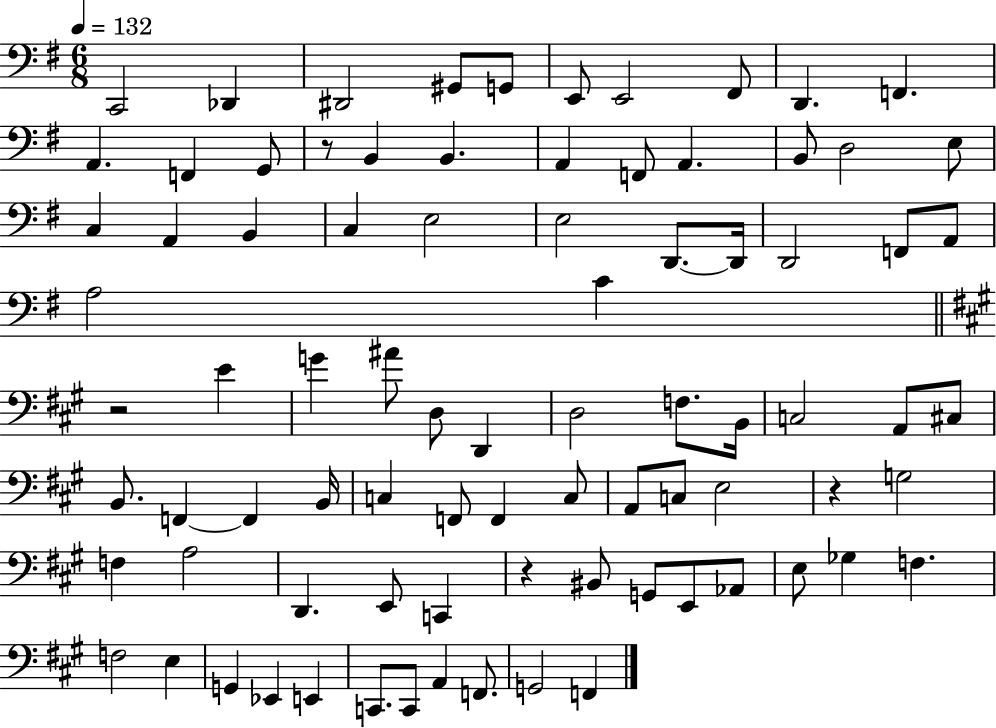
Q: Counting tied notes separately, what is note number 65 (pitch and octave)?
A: E2